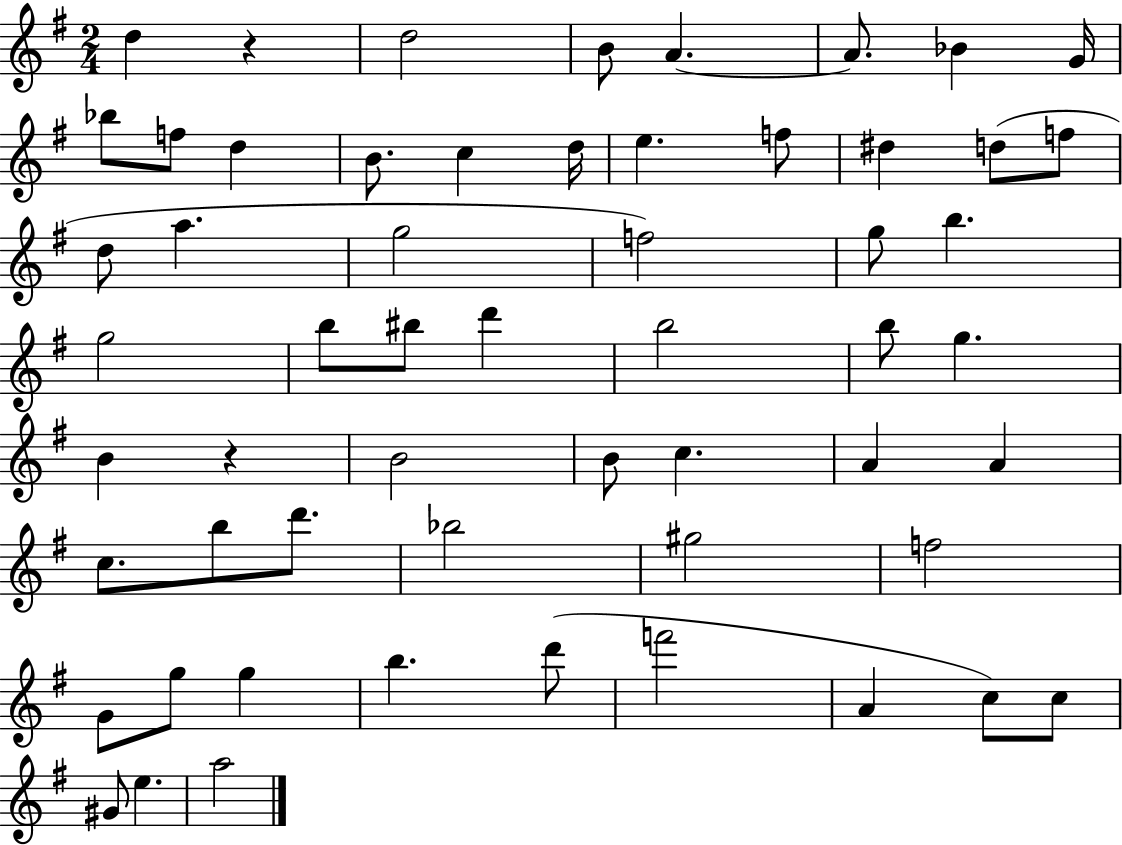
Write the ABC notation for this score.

X:1
T:
M:2/4
L:1/8
K:G
d2 z2 | d4 | B A3- | A3/2 _B2 G/2 |
_b =f d2 | B3/2 c2 d/2 | e3 =f | ^d2 (=d =f |
d a3 | g4 | =f4) | g b3 |
g4 | b ^b d'2 | b4 | b g3 |
B2 z2 | B4 | B c3 | A2 A2 |
c3/2 b d'3/2 | _b4 | ^g4 | =f4 |
G g g2 | b3 (d' | =f'4 | A2 c) c |
^G e3 | a4 |]